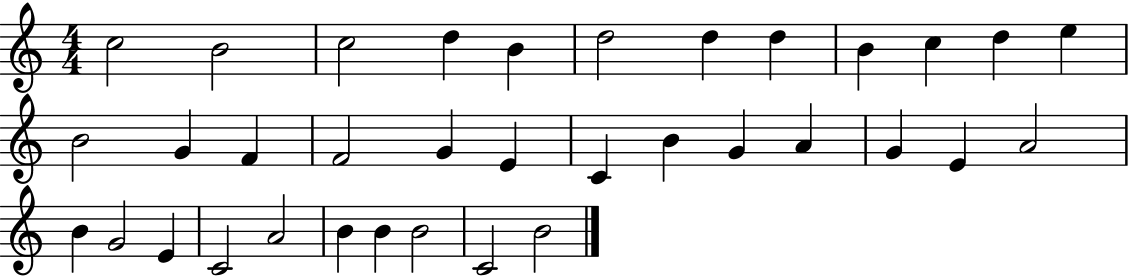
C5/h B4/h C5/h D5/q B4/q D5/h D5/q D5/q B4/q C5/q D5/q E5/q B4/h G4/q F4/q F4/h G4/q E4/q C4/q B4/q G4/q A4/q G4/q E4/q A4/h B4/q G4/h E4/q C4/h A4/h B4/q B4/q B4/h C4/h B4/h